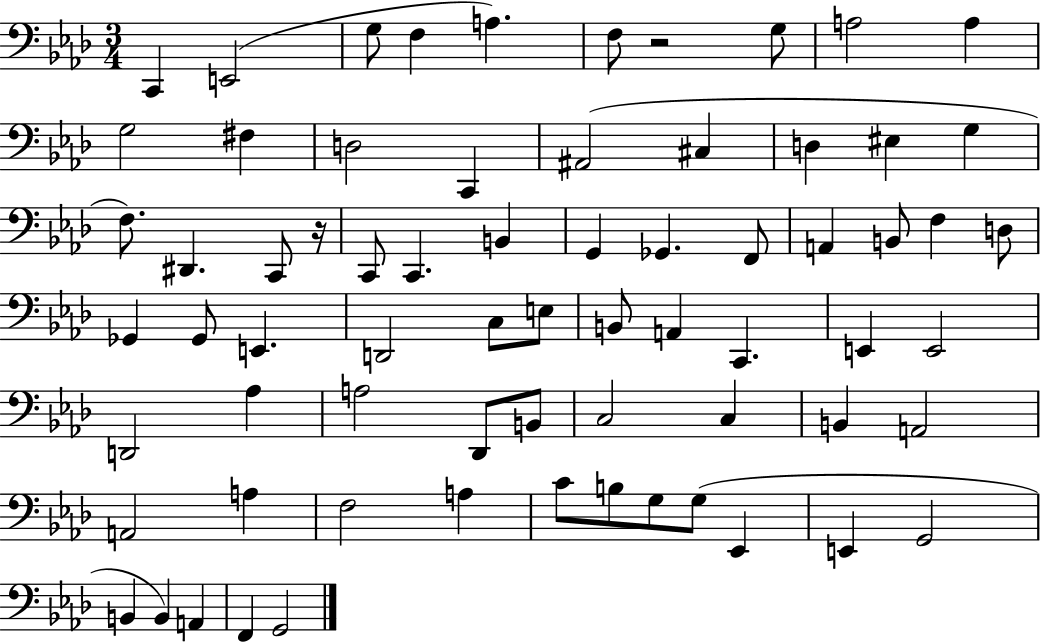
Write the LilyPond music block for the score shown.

{
  \clef bass
  \numericTimeSignature
  \time 3/4
  \key aes \major
  c,4 e,2( | g8 f4 a4.) | f8 r2 g8 | a2 a4 | \break g2 fis4 | d2 c,4 | ais,2( cis4 | d4 eis4 g4 | \break f8.) dis,4. c,8 r16 | c,8 c,4. b,4 | g,4 ges,4. f,8 | a,4 b,8 f4 d8 | \break ges,4 ges,8 e,4. | d,2 c8 e8 | b,8 a,4 c,4. | e,4 e,2 | \break d,2 aes4 | a2 des,8 b,8 | c2 c4 | b,4 a,2 | \break a,2 a4 | f2 a4 | c'8 b8 g8 g8( ees,4 | e,4 g,2 | \break b,4 b,4) a,4 | f,4 g,2 | \bar "|."
}